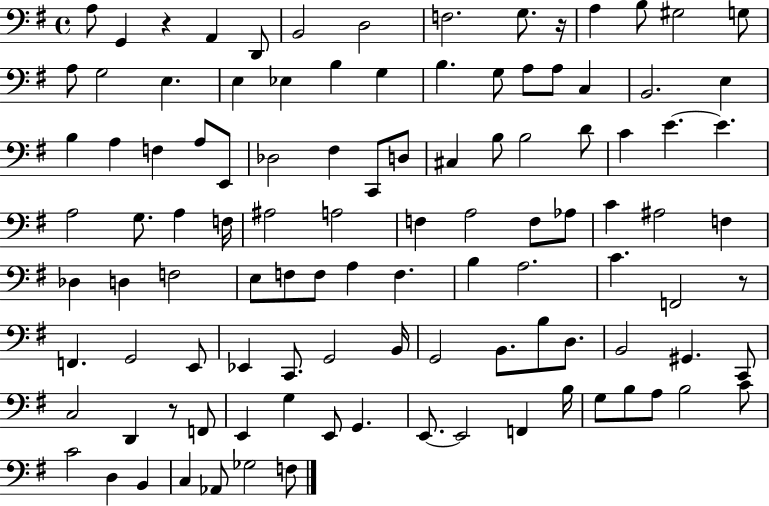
X:1
T:
M:C
L:1/8
K:G clef=bass
A, G,,2 z2 A,,2 D,, | B,,4 D,4 | =F,6 G,3/2 z/2 | A,2 B, ^G,4 =G, |
A, G,4 E,3 | E,2 _E,2 B,2 G,2 | B,3 G, A, A, C,2 | B,,6 E,2 |
B,2 A,2 =F,2 A, E,, | _D,4 F,2 C,, =D, | ^C,2 B, B,4 D | C2 E3- E3 |
A,4 G,3/2 A,2 =F,/2 | ^A,4 =A,4 | =F,2 A,4 =F, _A, | C2 ^A,4 =F,2 |
_D,2 =D,2 =F,4 | E, =F, =F, A,2 =F,3 | B,2 A,6 | C3 =F,,4 z |
=F,,3 G,,4 E,, | _E,,2 C,,3/2 G,,4 B,,/2 | G,,4 B,,3/2 B, D,3/2 | B,,4 ^G,,3 C,, |
C,4 D,,2 z =F,, | E,,2 G,2 E,, G,,3 | E,,3/2- E,,4 =F,,2 B,/2 | G, B, A, B,4 C |
C4 D,2 B,,2 | C,2 _A,, _G,4 =F, |]